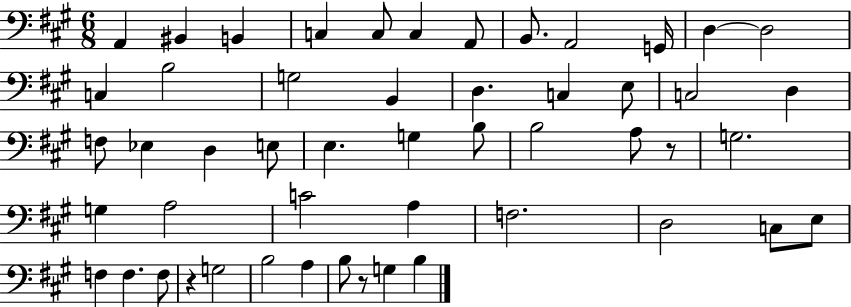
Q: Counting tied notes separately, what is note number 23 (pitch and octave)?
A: Eb3